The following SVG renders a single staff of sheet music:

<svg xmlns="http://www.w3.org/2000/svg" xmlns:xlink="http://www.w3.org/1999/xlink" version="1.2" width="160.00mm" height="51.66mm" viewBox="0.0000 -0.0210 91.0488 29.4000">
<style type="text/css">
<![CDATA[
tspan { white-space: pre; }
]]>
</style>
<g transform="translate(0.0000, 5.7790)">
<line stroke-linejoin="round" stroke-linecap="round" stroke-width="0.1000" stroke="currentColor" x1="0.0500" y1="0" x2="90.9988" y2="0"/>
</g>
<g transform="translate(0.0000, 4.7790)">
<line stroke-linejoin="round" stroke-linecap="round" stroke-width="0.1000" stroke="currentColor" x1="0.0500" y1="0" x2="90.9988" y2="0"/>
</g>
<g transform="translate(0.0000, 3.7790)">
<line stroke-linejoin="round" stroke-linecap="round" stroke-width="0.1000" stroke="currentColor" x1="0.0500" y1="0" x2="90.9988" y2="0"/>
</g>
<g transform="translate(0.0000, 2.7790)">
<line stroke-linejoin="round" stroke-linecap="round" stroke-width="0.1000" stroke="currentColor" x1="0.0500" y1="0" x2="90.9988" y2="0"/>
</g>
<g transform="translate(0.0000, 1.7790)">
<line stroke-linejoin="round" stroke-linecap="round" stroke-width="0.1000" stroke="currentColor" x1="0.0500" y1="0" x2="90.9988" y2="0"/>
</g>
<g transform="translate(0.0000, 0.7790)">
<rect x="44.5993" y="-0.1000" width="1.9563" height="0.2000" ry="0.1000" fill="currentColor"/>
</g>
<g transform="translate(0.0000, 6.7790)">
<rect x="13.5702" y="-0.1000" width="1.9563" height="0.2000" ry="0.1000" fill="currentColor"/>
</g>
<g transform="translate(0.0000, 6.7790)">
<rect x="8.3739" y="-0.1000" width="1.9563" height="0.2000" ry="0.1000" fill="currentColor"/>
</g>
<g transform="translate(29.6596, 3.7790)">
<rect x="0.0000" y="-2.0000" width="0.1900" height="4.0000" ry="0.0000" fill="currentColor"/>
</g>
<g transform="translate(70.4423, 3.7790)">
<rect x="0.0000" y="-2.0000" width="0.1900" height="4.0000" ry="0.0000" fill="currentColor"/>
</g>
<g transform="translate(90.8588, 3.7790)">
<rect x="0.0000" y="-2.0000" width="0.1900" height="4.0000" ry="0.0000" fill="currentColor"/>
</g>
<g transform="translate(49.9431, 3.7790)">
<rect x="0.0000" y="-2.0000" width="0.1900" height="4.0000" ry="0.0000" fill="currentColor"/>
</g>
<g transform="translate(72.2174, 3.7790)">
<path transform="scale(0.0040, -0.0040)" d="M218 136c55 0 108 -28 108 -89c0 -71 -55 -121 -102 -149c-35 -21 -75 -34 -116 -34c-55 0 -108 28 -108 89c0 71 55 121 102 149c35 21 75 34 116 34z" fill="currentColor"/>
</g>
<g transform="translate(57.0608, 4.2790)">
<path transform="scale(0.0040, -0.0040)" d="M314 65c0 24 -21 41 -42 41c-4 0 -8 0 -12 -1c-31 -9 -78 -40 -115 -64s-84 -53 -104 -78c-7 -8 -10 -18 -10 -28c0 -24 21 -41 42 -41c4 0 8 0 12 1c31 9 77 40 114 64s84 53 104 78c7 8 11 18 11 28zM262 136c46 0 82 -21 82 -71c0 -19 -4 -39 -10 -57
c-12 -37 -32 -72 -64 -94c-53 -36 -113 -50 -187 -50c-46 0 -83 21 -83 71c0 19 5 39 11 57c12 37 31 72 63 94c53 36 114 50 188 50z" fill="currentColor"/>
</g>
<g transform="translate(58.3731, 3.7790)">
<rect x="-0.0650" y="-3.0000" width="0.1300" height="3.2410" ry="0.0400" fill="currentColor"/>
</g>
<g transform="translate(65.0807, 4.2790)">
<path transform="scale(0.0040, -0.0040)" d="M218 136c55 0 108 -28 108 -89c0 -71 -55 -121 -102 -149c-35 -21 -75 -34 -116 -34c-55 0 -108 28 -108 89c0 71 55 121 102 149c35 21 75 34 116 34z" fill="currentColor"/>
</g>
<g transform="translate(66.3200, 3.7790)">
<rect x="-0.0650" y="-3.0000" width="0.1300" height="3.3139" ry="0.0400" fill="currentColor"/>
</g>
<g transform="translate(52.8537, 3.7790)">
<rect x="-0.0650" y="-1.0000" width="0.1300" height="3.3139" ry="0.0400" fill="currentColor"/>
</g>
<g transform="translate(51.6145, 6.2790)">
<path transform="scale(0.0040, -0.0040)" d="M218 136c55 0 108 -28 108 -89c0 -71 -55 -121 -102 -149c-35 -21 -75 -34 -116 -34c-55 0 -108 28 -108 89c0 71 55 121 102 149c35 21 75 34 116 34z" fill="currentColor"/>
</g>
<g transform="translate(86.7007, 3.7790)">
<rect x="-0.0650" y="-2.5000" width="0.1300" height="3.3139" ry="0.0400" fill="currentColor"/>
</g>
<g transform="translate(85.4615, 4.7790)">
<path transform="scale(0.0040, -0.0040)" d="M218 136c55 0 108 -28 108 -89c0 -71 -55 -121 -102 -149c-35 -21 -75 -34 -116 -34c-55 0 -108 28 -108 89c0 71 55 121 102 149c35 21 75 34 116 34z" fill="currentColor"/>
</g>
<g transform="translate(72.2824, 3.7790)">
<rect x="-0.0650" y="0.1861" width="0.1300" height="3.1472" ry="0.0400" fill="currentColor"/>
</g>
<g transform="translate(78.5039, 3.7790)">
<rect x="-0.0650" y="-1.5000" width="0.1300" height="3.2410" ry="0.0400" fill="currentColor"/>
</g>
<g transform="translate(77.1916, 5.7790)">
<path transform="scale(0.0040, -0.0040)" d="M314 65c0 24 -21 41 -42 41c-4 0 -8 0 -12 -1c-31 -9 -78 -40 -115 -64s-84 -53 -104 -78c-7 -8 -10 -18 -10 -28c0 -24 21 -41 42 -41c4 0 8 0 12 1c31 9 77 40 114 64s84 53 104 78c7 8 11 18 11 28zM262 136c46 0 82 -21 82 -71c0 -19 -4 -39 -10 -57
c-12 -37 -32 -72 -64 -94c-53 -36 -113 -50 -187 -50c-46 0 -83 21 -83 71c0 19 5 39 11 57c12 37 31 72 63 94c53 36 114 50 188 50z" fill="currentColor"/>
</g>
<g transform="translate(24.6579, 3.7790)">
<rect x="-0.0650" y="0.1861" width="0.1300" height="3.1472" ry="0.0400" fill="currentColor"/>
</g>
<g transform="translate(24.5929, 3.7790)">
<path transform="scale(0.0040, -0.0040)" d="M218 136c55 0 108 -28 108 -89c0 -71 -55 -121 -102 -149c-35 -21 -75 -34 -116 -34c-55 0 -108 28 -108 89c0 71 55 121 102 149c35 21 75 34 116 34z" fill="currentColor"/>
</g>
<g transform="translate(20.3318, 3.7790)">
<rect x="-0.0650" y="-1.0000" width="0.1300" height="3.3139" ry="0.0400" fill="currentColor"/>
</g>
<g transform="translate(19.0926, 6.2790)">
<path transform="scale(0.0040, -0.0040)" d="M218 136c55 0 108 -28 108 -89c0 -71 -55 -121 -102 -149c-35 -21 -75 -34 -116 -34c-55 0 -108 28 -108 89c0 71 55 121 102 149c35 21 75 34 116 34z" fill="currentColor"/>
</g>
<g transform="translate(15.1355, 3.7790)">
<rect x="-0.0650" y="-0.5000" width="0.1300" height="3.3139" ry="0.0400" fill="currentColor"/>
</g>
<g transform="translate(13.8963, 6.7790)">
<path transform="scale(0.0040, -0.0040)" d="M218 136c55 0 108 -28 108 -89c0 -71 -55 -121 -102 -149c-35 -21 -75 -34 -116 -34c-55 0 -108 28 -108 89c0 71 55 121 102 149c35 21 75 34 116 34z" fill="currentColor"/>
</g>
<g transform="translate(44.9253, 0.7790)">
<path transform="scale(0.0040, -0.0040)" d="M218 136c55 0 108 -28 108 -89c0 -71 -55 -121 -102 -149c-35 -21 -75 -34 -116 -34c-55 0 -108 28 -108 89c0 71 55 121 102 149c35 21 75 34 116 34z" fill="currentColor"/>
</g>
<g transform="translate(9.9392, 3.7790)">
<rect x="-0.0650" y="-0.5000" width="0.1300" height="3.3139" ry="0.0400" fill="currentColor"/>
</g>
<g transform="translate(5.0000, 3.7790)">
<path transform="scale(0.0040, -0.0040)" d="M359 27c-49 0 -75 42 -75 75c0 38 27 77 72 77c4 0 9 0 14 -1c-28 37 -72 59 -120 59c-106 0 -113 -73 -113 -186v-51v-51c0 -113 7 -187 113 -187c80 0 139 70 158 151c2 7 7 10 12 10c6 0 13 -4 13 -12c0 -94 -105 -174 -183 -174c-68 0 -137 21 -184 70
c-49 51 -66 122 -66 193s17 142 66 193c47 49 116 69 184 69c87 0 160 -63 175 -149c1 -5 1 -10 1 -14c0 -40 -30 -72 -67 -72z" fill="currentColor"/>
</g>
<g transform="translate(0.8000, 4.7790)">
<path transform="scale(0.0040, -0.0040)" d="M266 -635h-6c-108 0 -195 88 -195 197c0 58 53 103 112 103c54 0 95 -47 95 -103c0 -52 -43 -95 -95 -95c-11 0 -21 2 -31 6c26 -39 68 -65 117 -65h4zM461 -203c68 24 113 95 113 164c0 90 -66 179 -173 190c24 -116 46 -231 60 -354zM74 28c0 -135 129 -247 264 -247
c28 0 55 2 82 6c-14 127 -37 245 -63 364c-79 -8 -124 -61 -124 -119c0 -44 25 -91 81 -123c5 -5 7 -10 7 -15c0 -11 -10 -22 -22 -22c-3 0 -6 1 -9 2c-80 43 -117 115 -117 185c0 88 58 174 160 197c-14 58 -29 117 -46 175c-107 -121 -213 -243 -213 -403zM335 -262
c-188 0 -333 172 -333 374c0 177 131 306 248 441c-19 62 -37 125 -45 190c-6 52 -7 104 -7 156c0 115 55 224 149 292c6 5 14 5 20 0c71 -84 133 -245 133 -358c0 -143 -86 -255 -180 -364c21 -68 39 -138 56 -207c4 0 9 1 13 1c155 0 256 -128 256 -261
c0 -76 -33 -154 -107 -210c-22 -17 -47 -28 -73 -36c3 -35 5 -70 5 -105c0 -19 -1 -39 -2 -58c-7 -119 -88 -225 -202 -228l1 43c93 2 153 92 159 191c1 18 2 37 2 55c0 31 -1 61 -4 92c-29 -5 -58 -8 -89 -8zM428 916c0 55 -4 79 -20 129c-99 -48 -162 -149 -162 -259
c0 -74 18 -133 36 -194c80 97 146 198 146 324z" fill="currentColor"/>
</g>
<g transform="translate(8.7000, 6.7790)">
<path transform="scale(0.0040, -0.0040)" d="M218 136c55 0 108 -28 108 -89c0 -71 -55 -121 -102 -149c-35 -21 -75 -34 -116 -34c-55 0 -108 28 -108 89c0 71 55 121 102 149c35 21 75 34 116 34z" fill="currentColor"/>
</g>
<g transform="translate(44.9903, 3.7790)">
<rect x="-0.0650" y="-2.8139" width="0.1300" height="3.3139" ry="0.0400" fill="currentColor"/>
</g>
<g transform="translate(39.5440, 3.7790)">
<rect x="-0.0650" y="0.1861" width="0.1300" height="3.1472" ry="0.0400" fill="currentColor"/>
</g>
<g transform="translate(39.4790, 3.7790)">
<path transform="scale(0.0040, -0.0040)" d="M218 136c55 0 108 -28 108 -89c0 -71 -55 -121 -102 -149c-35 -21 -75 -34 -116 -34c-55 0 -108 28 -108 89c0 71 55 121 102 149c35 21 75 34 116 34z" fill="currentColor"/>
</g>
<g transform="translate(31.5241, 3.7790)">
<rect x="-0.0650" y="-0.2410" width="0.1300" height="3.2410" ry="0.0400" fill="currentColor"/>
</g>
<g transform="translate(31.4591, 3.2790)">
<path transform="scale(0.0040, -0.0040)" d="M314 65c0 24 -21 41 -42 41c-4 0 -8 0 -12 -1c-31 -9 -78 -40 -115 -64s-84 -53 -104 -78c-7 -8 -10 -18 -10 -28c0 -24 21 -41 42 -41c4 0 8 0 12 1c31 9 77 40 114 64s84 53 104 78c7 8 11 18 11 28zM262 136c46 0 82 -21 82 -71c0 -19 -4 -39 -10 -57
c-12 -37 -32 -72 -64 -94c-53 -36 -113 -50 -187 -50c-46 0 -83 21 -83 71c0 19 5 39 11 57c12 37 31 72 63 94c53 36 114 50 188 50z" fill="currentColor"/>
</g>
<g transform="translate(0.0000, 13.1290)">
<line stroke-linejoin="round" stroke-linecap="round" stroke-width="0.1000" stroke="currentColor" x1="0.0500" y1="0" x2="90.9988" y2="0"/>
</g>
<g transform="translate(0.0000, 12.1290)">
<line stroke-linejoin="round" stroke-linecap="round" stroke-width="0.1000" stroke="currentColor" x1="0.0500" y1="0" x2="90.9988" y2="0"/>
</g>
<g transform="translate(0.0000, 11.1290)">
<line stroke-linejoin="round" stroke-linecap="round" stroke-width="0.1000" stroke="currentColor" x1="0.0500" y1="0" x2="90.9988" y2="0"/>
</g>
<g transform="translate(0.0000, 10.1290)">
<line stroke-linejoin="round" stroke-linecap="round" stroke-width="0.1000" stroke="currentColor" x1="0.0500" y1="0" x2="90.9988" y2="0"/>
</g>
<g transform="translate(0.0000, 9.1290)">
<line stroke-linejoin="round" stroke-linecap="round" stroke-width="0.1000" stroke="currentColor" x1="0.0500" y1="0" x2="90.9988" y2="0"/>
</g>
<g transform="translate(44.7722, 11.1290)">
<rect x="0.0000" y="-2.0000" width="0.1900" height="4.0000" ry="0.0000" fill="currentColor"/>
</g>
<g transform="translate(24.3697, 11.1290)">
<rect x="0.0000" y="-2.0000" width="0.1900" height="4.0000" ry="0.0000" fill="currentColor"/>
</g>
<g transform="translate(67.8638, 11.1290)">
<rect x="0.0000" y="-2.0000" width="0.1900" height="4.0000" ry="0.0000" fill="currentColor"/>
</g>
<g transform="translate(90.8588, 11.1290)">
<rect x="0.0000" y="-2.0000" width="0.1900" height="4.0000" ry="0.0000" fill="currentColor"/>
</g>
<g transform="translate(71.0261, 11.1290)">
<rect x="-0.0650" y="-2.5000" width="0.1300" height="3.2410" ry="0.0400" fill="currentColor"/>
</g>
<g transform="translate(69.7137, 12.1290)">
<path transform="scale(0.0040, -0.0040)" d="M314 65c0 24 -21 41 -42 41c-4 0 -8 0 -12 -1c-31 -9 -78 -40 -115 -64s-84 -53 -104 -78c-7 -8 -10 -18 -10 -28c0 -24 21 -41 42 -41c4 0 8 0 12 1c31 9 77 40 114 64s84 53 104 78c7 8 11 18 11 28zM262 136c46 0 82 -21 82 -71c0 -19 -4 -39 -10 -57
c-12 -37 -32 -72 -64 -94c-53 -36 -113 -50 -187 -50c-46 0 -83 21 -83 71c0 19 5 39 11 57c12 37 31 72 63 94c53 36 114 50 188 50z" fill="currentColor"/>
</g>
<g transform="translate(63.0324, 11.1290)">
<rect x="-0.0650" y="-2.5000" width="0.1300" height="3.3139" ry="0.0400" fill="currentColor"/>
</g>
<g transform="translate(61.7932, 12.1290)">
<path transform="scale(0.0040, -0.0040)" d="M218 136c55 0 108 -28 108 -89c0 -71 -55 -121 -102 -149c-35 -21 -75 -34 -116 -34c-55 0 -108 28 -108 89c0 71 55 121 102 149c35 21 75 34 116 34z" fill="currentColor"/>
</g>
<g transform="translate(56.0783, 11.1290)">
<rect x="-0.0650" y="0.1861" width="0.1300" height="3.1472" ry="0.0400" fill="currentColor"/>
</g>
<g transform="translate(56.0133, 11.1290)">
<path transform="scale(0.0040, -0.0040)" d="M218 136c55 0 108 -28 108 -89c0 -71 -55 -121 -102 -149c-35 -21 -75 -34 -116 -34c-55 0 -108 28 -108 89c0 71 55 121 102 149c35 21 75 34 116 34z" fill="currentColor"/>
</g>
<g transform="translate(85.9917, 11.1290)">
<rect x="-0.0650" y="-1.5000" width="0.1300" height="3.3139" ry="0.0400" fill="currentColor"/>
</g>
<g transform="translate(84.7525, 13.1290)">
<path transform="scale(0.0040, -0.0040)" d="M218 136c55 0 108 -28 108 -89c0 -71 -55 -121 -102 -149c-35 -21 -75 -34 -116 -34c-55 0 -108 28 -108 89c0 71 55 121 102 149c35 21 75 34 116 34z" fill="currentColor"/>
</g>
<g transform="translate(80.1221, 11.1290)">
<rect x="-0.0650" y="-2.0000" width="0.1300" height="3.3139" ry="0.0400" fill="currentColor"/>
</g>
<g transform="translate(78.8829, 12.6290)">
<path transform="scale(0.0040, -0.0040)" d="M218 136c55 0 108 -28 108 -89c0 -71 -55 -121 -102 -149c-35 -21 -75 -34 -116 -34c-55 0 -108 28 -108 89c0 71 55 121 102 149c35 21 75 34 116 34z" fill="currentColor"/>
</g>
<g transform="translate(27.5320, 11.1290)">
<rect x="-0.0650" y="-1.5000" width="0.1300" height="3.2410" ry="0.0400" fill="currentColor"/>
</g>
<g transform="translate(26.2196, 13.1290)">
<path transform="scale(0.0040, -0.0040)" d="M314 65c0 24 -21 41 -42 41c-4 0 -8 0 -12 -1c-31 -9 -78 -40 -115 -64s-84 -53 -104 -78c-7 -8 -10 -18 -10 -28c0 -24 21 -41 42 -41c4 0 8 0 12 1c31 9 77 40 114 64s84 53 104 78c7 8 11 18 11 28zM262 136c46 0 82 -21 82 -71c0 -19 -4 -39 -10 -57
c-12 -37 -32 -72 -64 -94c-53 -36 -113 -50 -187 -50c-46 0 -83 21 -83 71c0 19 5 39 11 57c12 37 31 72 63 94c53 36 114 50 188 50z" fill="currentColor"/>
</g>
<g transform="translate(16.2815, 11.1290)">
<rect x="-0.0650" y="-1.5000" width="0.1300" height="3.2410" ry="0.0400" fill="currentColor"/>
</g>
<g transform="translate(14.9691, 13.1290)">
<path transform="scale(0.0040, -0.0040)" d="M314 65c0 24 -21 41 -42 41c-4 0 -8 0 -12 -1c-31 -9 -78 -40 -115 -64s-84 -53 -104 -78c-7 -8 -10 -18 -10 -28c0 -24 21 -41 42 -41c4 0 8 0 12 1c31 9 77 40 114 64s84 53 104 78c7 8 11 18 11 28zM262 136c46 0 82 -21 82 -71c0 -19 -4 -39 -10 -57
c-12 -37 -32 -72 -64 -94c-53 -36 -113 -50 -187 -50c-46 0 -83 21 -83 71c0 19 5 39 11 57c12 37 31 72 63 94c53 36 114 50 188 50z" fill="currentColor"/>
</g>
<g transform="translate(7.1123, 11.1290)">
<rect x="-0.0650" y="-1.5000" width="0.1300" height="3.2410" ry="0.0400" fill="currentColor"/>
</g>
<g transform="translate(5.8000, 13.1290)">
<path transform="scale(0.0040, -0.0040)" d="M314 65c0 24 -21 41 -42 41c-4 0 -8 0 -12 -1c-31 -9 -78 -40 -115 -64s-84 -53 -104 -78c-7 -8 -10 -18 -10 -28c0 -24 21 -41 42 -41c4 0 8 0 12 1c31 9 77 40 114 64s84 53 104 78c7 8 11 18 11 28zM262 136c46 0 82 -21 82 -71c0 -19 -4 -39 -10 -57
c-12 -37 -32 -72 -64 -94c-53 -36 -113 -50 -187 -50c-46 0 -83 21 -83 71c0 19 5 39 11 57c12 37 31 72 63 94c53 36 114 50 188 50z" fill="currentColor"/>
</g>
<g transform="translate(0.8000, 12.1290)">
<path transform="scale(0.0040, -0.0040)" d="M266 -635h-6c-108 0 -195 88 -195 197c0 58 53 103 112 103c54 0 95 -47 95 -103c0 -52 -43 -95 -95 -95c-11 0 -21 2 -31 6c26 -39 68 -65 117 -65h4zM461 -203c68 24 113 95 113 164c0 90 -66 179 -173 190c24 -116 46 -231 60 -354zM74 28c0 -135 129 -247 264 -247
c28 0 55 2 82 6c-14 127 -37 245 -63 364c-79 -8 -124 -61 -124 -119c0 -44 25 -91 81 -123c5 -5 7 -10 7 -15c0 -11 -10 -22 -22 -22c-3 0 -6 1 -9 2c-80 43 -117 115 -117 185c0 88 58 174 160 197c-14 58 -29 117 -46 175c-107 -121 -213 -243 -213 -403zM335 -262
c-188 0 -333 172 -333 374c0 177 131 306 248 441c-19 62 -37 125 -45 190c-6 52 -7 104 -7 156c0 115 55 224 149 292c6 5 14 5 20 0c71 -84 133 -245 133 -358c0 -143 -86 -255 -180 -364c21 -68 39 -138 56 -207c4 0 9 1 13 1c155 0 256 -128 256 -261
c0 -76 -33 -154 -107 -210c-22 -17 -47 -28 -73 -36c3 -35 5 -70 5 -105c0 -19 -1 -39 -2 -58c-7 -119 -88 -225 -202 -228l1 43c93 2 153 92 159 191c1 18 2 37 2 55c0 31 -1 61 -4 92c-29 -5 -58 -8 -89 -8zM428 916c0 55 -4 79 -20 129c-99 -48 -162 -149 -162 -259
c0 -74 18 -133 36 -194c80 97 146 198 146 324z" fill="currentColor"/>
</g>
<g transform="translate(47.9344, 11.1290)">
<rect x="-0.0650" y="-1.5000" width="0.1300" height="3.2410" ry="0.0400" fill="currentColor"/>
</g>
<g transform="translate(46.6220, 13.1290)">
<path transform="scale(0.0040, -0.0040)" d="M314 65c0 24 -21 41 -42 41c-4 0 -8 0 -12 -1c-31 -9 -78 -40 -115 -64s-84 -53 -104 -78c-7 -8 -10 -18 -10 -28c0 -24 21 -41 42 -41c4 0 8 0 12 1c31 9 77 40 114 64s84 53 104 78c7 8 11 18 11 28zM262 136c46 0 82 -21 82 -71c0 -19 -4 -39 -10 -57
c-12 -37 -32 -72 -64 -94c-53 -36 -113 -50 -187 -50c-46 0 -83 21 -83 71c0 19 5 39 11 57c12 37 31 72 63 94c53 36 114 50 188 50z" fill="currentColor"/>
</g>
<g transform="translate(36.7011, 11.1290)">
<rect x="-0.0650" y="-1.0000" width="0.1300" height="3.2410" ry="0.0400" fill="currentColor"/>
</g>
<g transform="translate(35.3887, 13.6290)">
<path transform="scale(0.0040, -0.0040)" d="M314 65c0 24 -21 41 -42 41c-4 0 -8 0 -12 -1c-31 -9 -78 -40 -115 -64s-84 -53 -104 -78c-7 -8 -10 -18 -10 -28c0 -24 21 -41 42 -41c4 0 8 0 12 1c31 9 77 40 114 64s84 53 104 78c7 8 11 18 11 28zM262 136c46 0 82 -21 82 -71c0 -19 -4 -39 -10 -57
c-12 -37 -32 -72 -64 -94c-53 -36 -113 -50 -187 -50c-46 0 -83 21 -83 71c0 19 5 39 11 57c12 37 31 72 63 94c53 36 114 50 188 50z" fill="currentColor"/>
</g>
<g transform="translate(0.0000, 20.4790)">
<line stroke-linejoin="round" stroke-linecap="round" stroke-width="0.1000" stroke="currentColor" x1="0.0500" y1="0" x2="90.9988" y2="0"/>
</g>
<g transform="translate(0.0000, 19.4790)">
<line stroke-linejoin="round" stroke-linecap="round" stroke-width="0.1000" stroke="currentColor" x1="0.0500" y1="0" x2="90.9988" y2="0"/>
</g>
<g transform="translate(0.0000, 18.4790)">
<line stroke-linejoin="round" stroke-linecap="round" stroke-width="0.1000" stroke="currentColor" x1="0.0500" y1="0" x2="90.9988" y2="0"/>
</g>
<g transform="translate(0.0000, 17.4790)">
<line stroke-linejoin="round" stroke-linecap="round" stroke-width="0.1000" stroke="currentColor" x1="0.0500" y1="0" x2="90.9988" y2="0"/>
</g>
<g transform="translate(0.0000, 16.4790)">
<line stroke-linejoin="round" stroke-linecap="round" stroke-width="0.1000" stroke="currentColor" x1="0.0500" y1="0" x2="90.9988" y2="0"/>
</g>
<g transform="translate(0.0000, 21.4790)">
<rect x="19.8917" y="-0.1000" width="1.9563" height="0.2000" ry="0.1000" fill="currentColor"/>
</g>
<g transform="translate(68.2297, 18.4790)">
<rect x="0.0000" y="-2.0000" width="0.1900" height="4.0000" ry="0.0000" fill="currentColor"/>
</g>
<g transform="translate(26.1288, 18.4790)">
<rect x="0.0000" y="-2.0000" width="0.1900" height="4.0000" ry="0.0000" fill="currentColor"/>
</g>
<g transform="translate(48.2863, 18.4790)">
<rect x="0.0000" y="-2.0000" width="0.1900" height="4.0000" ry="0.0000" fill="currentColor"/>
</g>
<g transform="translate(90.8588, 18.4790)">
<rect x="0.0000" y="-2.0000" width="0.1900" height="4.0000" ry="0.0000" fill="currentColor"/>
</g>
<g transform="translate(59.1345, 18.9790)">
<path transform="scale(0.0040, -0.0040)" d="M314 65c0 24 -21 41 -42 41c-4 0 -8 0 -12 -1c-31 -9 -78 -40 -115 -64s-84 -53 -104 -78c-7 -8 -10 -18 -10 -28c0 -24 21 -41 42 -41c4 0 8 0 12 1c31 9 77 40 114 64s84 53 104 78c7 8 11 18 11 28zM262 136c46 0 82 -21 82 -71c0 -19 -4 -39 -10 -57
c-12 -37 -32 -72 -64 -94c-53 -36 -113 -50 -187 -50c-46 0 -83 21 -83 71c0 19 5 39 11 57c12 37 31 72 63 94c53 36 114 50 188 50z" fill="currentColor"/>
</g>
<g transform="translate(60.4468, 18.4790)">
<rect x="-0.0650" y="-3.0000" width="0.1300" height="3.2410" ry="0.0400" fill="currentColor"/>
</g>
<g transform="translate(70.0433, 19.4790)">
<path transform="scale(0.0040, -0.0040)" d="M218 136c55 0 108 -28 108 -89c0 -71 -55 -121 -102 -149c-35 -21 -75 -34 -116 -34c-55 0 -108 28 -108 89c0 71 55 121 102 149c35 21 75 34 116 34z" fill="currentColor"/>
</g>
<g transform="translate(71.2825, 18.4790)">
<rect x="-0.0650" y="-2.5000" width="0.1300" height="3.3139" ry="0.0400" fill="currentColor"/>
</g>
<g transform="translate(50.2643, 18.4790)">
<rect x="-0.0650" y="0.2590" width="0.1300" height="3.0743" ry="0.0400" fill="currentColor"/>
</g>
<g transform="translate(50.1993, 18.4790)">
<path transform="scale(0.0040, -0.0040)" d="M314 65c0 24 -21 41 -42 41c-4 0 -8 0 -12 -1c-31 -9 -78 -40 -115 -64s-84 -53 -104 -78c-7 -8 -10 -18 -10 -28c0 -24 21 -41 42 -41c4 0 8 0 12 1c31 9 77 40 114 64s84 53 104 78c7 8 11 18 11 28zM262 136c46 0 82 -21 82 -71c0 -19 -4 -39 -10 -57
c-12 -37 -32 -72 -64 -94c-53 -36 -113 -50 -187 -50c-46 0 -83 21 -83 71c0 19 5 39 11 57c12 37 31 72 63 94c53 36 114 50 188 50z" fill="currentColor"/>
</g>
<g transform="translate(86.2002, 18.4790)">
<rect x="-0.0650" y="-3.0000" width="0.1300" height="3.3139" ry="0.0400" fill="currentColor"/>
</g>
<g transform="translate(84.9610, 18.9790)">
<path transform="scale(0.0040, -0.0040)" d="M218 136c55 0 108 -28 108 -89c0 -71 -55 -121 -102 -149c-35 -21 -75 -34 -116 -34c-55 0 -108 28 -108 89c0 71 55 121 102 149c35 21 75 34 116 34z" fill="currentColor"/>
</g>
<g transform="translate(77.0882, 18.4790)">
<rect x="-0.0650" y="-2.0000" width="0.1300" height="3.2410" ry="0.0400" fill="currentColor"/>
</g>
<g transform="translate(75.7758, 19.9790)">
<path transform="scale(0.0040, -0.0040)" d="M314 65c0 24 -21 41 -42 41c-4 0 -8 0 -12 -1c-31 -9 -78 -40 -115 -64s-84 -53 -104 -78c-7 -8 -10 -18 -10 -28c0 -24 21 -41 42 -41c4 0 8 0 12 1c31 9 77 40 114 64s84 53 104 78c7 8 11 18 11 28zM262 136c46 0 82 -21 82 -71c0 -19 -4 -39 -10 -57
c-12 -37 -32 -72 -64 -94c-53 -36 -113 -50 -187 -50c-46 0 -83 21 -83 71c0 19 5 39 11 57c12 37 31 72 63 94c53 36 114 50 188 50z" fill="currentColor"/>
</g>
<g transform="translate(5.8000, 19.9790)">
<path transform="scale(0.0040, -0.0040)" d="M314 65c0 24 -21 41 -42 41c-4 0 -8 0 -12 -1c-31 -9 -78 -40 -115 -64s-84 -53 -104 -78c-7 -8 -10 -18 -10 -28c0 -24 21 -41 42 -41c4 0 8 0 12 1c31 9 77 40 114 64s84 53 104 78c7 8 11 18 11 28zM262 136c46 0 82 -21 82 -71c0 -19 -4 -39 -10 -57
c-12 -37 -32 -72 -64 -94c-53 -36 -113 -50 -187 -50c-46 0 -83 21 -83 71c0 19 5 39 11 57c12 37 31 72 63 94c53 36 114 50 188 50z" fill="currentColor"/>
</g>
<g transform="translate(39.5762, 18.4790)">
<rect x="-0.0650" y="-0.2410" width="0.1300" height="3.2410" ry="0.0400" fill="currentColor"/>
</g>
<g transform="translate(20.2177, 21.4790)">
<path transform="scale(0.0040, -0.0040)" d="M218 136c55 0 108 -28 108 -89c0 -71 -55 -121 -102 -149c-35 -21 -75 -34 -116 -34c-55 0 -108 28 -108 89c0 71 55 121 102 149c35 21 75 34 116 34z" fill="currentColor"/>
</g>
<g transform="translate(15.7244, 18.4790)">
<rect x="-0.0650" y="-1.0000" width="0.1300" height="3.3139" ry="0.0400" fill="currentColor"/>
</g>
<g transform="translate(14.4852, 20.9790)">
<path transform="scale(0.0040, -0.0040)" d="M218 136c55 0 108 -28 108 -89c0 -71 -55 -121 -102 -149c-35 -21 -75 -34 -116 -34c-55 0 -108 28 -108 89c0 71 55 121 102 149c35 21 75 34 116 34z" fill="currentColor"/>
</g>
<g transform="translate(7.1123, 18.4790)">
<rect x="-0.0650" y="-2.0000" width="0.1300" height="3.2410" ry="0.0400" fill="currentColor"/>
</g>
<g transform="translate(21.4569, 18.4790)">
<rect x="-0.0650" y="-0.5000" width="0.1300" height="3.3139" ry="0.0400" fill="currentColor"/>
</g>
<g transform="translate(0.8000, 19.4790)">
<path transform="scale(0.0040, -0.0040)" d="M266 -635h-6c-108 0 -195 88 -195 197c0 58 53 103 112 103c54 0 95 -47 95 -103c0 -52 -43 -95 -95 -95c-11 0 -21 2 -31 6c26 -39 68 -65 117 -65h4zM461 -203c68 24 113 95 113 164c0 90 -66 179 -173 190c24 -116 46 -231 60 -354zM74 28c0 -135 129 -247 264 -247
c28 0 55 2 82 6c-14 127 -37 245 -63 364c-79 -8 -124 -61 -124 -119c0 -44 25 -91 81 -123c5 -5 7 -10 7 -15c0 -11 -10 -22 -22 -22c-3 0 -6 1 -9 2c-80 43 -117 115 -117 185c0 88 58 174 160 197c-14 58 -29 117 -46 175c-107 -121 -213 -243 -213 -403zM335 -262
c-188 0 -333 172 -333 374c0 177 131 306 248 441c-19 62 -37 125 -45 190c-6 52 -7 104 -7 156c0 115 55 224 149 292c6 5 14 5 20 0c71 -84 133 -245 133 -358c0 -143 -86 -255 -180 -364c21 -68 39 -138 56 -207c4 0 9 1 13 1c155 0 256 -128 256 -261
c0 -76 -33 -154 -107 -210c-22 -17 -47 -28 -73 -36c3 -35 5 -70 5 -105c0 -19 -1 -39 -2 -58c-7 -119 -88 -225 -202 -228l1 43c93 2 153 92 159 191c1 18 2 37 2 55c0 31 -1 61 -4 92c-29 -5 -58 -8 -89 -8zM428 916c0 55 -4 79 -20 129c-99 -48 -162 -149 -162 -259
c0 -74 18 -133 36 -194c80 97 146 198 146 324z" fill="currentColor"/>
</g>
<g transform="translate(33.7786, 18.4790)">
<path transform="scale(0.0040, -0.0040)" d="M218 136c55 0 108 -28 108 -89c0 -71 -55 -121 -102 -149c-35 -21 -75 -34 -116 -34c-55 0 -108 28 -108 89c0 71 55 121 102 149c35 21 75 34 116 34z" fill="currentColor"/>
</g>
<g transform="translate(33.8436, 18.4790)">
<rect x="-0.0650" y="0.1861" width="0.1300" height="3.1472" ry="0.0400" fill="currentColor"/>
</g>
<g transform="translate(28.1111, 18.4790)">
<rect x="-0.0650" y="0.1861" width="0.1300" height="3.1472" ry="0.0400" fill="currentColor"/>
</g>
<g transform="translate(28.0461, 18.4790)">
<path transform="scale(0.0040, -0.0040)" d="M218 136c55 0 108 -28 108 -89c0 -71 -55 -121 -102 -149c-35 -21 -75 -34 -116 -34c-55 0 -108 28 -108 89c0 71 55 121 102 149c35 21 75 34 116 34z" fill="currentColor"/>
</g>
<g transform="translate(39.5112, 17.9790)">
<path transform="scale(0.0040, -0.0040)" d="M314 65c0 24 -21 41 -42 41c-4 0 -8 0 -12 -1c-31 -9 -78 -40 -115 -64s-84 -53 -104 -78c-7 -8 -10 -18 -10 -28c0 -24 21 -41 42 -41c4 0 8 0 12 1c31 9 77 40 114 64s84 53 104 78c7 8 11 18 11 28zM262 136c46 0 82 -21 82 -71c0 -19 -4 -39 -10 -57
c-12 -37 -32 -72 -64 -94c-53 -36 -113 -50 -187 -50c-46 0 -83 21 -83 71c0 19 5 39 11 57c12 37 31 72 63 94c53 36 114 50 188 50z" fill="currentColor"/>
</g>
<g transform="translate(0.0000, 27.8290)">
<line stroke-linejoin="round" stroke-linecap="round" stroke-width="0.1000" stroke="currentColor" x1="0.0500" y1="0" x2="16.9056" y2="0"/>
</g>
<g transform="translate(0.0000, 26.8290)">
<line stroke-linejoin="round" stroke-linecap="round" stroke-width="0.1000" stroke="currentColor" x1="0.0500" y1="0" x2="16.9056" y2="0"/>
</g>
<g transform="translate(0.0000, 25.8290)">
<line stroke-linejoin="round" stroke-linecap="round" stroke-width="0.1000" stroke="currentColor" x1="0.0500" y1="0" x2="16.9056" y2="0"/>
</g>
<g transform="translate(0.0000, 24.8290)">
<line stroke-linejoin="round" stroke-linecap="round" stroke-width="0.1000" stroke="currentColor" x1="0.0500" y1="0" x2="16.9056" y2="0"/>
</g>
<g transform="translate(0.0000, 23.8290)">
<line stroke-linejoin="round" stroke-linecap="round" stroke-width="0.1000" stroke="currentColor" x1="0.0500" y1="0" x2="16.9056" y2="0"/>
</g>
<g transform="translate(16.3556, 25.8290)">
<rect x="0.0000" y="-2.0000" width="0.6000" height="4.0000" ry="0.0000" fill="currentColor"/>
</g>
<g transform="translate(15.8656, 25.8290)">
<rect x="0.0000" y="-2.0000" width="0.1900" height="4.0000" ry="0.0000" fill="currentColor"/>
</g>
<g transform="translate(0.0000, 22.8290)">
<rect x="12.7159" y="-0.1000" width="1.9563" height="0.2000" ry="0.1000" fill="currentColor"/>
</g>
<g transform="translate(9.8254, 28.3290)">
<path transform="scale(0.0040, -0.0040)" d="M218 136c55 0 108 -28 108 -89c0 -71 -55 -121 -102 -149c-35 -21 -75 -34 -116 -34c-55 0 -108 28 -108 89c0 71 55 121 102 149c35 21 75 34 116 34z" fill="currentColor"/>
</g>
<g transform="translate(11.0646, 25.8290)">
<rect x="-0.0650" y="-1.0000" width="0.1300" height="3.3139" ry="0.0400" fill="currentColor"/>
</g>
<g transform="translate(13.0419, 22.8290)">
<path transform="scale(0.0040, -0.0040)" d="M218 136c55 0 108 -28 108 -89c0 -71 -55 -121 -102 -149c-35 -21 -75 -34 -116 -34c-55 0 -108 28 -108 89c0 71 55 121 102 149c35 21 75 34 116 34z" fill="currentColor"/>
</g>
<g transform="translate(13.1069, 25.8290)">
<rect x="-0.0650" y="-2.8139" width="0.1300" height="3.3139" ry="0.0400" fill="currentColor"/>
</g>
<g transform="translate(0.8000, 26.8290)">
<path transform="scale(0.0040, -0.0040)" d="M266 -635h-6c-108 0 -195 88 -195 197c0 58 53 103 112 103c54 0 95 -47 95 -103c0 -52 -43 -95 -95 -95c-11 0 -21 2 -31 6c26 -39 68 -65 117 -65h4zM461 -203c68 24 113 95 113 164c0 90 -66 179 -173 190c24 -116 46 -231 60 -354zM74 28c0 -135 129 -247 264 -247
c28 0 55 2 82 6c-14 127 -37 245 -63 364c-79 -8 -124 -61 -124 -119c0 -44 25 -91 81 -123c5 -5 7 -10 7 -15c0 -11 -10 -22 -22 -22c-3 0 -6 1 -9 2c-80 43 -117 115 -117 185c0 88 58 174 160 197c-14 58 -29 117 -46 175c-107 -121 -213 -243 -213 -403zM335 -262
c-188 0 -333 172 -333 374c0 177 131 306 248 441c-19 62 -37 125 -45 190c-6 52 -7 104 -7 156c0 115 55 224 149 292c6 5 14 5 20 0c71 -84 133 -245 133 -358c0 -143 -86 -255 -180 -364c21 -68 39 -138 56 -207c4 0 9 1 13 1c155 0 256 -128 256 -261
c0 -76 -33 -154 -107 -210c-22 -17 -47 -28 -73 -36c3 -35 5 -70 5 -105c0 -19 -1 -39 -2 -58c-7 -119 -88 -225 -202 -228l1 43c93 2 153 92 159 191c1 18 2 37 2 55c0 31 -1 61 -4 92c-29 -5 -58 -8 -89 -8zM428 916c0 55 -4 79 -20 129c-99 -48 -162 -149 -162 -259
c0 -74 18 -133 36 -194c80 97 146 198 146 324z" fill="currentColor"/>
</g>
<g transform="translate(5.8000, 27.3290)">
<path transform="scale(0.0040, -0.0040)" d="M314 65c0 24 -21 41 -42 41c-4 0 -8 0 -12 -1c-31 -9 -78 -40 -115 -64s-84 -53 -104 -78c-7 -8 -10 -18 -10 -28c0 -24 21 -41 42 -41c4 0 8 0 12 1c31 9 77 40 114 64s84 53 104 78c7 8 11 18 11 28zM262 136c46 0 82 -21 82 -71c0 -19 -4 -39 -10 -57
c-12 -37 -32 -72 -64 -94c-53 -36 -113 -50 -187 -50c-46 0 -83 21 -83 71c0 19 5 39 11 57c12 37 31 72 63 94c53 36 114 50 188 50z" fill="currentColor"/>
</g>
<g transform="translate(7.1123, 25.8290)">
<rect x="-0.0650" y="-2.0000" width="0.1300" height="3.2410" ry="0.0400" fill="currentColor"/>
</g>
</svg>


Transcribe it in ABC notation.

X:1
T:
M:C
L:1/8
K:C
C2 C2 D2 B2 | c4 B2 a2 | D2 A4 A2 | B2 E4 G2 |
E4 E4 | E4 D4 | E4 B2 G2 | G4 F2 E2 |
F4 D2 C2 | B2 B2 c4 | B4 A4 | G2 F4 A2 |
F4 D2 a2 |]